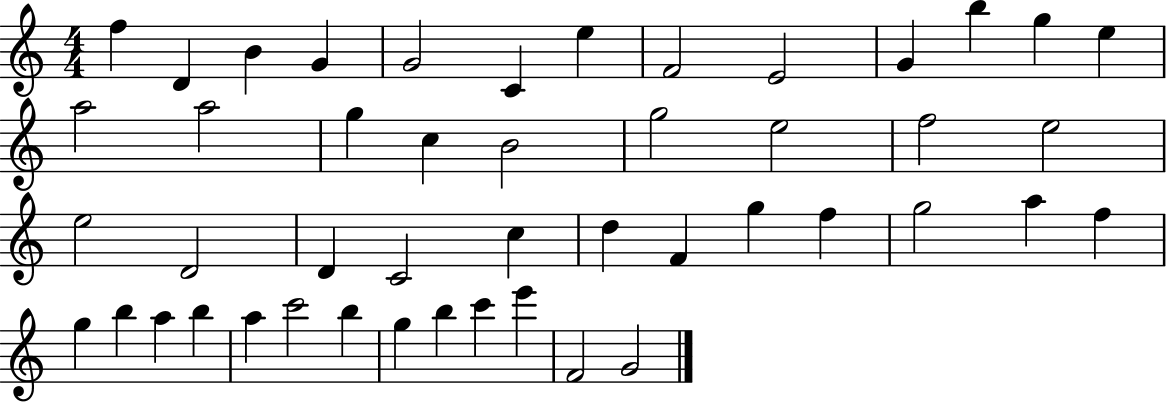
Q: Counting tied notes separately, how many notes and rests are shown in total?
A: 47